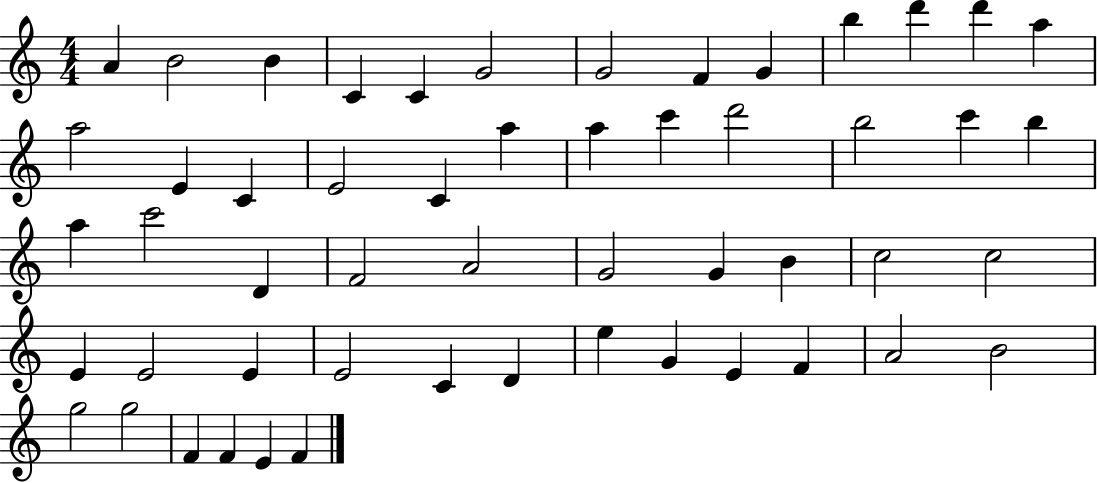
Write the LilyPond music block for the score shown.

{
  \clef treble
  \numericTimeSignature
  \time 4/4
  \key c \major
  a'4 b'2 b'4 | c'4 c'4 g'2 | g'2 f'4 g'4 | b''4 d'''4 d'''4 a''4 | \break a''2 e'4 c'4 | e'2 c'4 a''4 | a''4 c'''4 d'''2 | b''2 c'''4 b''4 | \break a''4 c'''2 d'4 | f'2 a'2 | g'2 g'4 b'4 | c''2 c''2 | \break e'4 e'2 e'4 | e'2 c'4 d'4 | e''4 g'4 e'4 f'4 | a'2 b'2 | \break g''2 g''2 | f'4 f'4 e'4 f'4 | \bar "|."
}